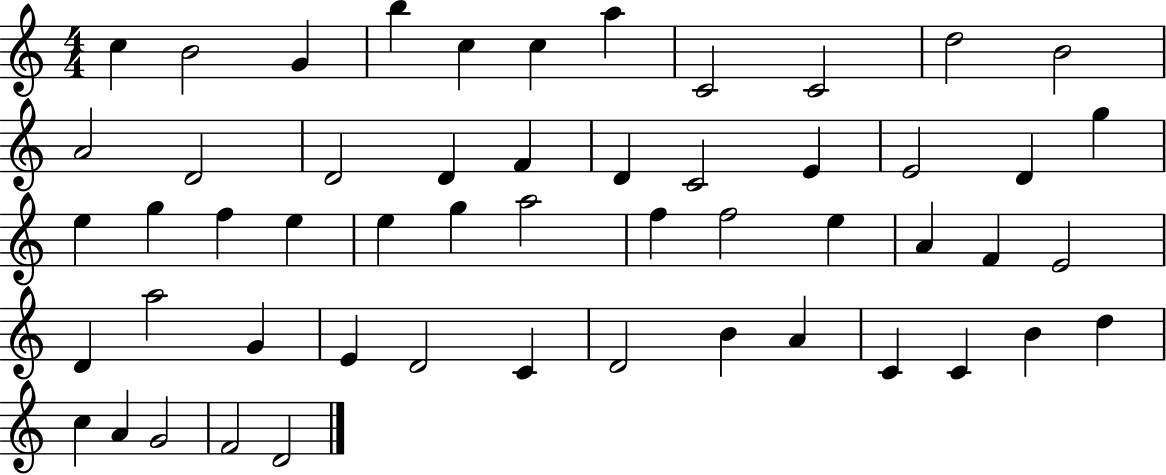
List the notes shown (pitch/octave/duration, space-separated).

C5/q B4/h G4/q B5/q C5/q C5/q A5/q C4/h C4/h D5/h B4/h A4/h D4/h D4/h D4/q F4/q D4/q C4/h E4/q E4/h D4/q G5/q E5/q G5/q F5/q E5/q E5/q G5/q A5/h F5/q F5/h E5/q A4/q F4/q E4/h D4/q A5/h G4/q E4/q D4/h C4/q D4/h B4/q A4/q C4/q C4/q B4/q D5/q C5/q A4/q G4/h F4/h D4/h